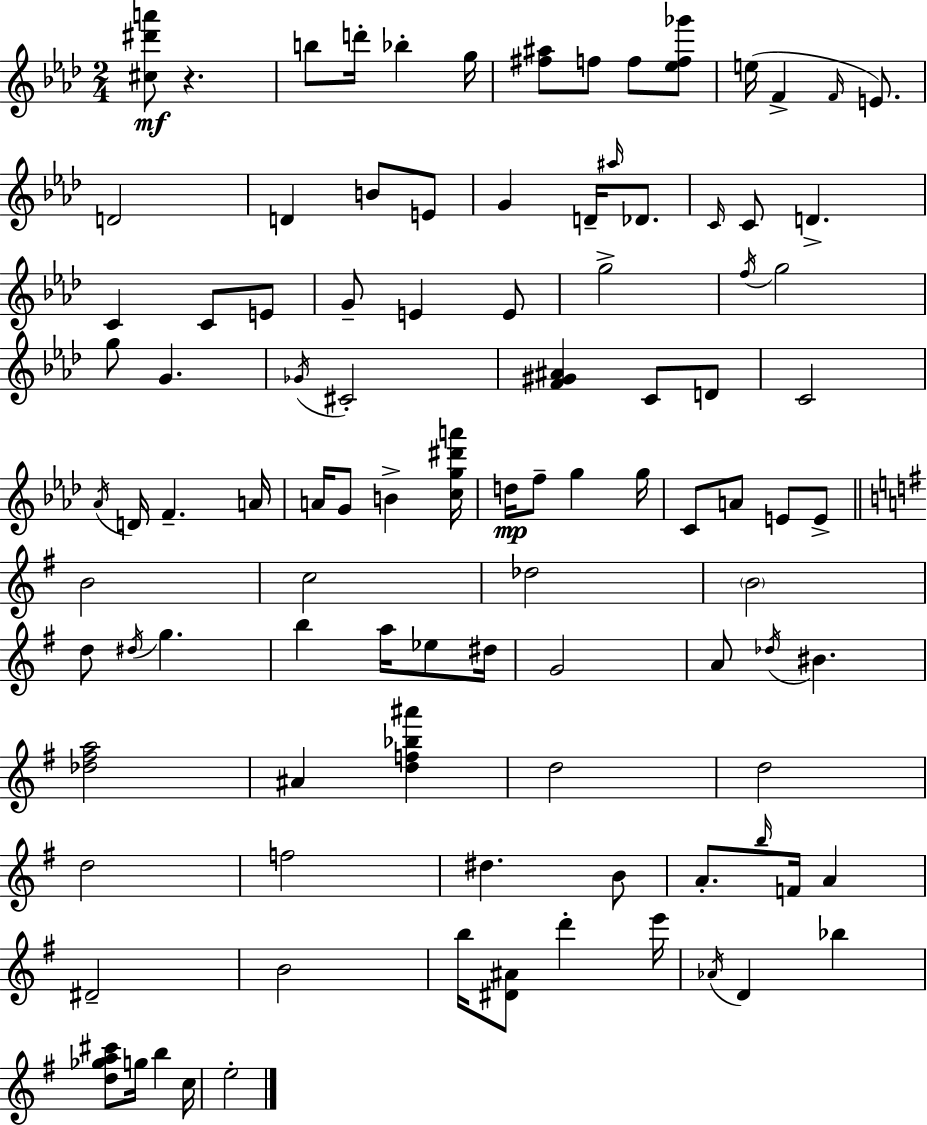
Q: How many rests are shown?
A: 1